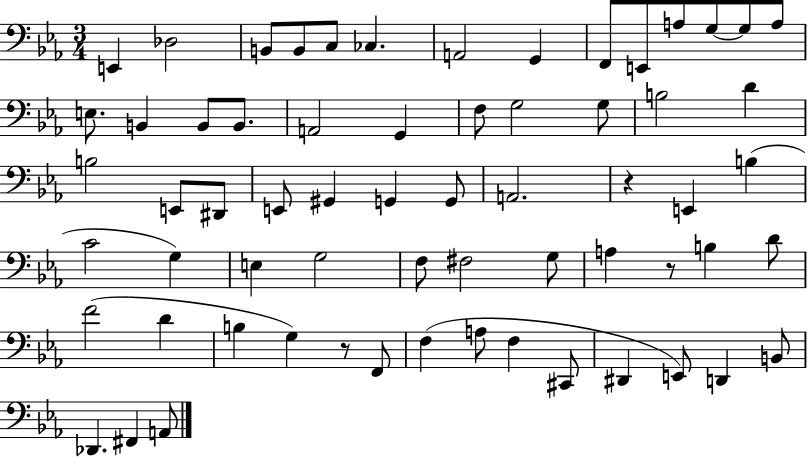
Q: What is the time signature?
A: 3/4